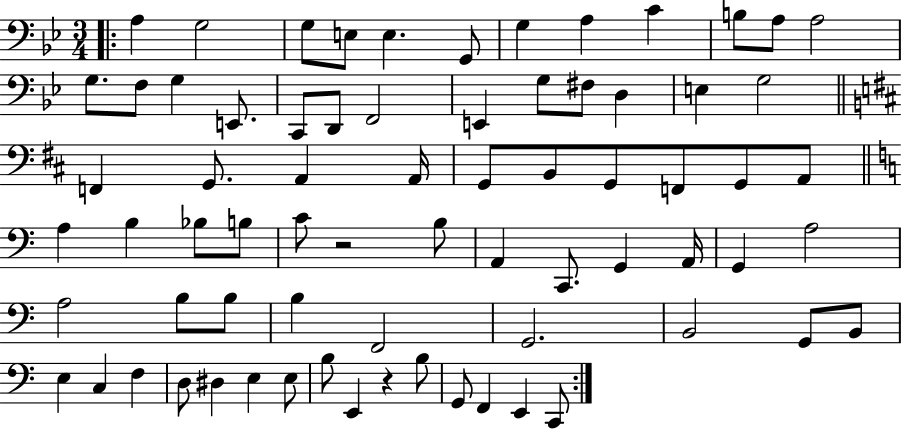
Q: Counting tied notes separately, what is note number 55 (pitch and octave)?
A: G2